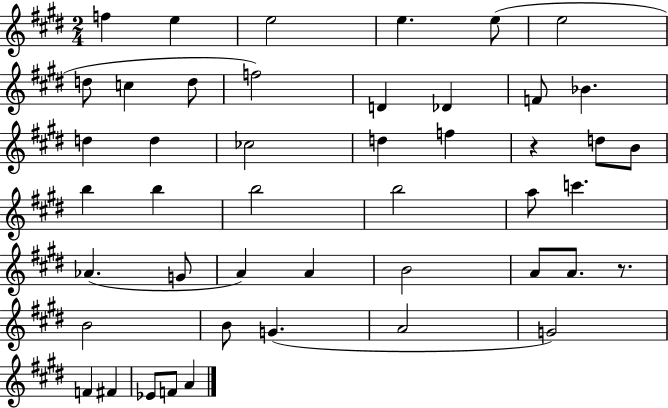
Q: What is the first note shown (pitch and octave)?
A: F5